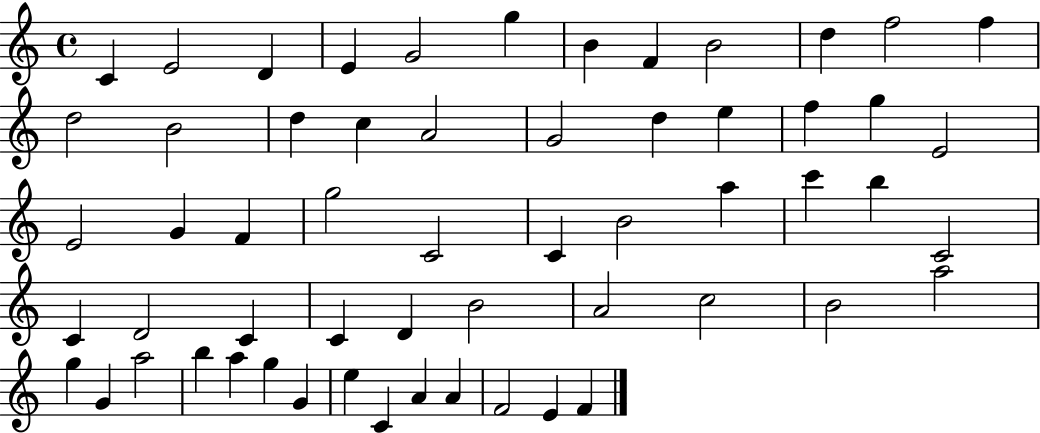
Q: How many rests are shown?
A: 0